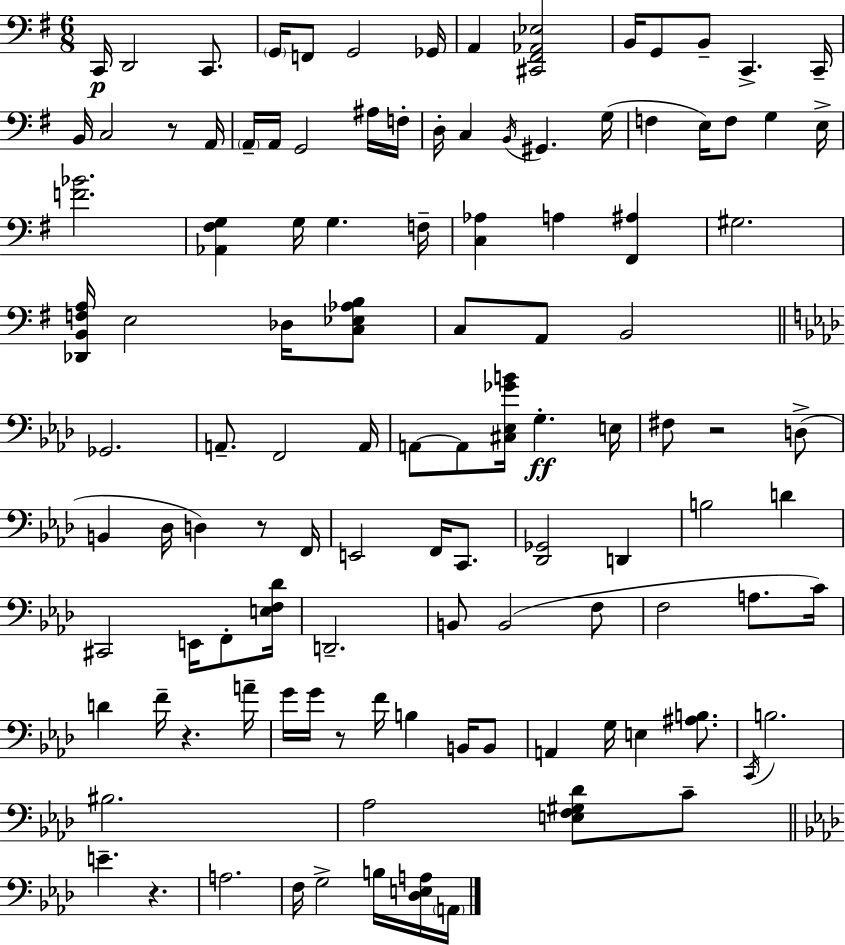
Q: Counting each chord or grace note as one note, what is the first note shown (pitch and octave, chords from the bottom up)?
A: C2